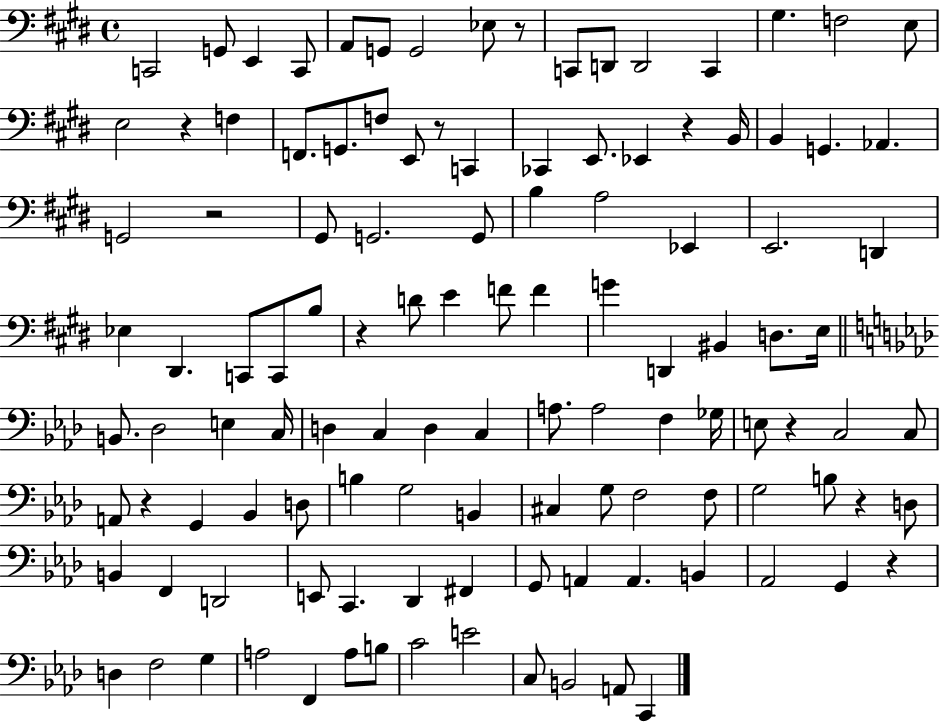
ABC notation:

X:1
T:
M:C
L:1/8
K:E clef=bass
=C,,4 =G,, E,,2 =C,, | A,, =G,, =G,,4 _E, z | =C,, =D,, =D,,4 =C,,2 | G,3 =F,4 E, |
E,4 z2 =F,2 | =F,,3/2 =G,,3/2 =F, E,, z =C,,2 | _C,,2 E,,3/2 _E,,2 z2 B,,/2 | B,,2 =G,,3 _A,,3 |
=G,,4 z4 | G,, =G,,6 =G,, | B,2 A,4 _E,,2 | E,,6 =D,,2 |
_E,2 D,,3 =C,, =C,, B, | z2 =D E2 =F =F2 | =G2 =D,,2 ^B,,2 =D,3/2 E,/2 ||
K:Ab clef=bass
=B,,3/2 D,4 =E,2 C,/2 | =D,2 C,2 =D,2 C,2 | =A,3/2 =A,4 F,2 _G,/2 | =E, z2 C,4 C, |
=A,, z2 G,,2 B,,2 =D, | =B,2 G,4 =B,,2 | ^C,2 G, F,4 F, | G,4 =B, z2 =D, |
=B,,2 F,,2 =D,,4 | =E,, C,,3 D,,2 ^F,,2 | G,, =A,,2 =A,,3 =B,,2 | A,,4 G,,2 z2 |
=D,2 F,4 G,2 | =A,4 F,,2 =A, =B, | C4 =E4 | C, =B,,4 =A,, C,,2 |]